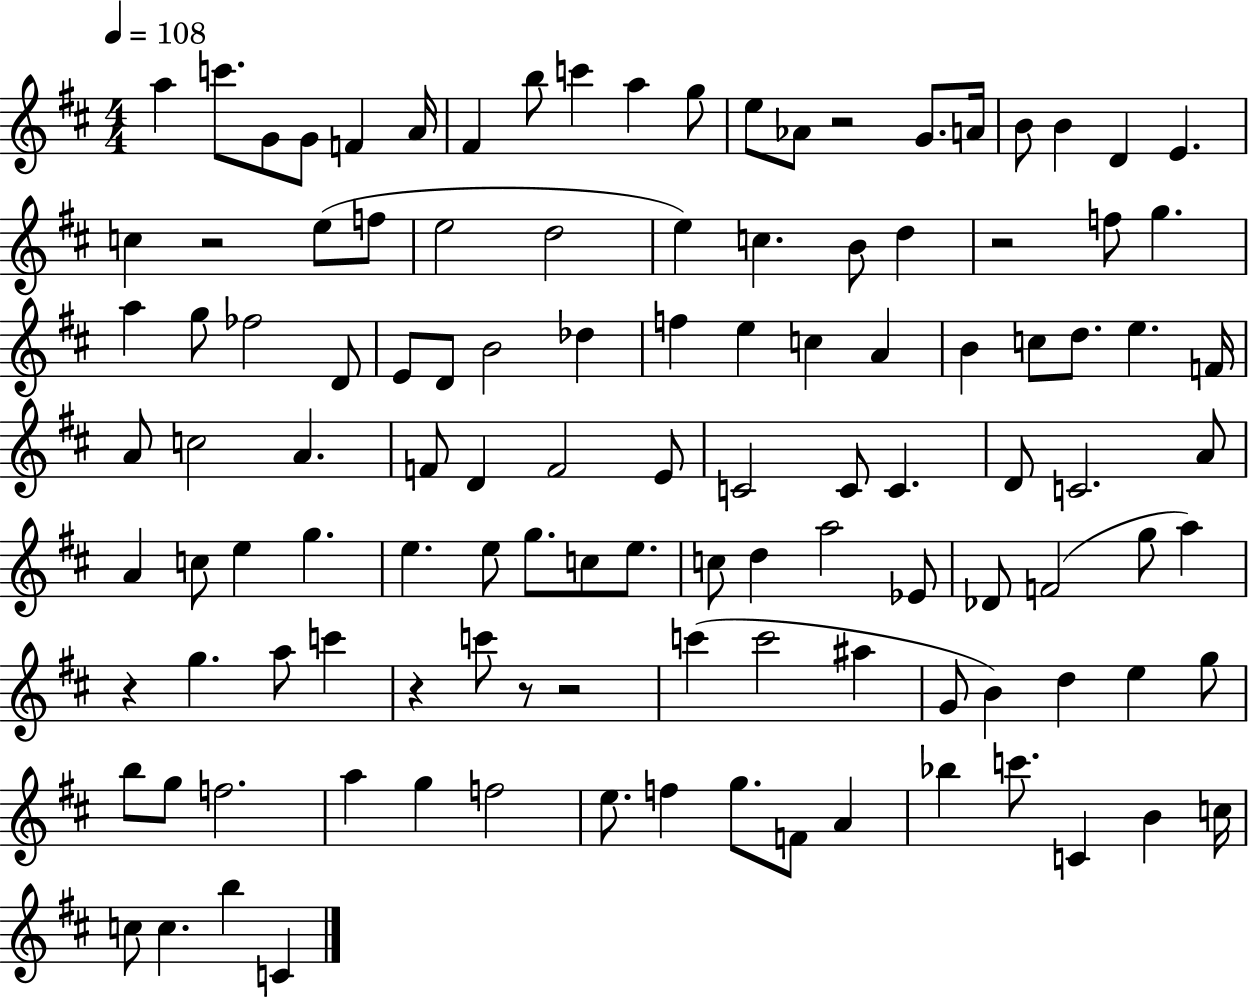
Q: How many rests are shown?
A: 7